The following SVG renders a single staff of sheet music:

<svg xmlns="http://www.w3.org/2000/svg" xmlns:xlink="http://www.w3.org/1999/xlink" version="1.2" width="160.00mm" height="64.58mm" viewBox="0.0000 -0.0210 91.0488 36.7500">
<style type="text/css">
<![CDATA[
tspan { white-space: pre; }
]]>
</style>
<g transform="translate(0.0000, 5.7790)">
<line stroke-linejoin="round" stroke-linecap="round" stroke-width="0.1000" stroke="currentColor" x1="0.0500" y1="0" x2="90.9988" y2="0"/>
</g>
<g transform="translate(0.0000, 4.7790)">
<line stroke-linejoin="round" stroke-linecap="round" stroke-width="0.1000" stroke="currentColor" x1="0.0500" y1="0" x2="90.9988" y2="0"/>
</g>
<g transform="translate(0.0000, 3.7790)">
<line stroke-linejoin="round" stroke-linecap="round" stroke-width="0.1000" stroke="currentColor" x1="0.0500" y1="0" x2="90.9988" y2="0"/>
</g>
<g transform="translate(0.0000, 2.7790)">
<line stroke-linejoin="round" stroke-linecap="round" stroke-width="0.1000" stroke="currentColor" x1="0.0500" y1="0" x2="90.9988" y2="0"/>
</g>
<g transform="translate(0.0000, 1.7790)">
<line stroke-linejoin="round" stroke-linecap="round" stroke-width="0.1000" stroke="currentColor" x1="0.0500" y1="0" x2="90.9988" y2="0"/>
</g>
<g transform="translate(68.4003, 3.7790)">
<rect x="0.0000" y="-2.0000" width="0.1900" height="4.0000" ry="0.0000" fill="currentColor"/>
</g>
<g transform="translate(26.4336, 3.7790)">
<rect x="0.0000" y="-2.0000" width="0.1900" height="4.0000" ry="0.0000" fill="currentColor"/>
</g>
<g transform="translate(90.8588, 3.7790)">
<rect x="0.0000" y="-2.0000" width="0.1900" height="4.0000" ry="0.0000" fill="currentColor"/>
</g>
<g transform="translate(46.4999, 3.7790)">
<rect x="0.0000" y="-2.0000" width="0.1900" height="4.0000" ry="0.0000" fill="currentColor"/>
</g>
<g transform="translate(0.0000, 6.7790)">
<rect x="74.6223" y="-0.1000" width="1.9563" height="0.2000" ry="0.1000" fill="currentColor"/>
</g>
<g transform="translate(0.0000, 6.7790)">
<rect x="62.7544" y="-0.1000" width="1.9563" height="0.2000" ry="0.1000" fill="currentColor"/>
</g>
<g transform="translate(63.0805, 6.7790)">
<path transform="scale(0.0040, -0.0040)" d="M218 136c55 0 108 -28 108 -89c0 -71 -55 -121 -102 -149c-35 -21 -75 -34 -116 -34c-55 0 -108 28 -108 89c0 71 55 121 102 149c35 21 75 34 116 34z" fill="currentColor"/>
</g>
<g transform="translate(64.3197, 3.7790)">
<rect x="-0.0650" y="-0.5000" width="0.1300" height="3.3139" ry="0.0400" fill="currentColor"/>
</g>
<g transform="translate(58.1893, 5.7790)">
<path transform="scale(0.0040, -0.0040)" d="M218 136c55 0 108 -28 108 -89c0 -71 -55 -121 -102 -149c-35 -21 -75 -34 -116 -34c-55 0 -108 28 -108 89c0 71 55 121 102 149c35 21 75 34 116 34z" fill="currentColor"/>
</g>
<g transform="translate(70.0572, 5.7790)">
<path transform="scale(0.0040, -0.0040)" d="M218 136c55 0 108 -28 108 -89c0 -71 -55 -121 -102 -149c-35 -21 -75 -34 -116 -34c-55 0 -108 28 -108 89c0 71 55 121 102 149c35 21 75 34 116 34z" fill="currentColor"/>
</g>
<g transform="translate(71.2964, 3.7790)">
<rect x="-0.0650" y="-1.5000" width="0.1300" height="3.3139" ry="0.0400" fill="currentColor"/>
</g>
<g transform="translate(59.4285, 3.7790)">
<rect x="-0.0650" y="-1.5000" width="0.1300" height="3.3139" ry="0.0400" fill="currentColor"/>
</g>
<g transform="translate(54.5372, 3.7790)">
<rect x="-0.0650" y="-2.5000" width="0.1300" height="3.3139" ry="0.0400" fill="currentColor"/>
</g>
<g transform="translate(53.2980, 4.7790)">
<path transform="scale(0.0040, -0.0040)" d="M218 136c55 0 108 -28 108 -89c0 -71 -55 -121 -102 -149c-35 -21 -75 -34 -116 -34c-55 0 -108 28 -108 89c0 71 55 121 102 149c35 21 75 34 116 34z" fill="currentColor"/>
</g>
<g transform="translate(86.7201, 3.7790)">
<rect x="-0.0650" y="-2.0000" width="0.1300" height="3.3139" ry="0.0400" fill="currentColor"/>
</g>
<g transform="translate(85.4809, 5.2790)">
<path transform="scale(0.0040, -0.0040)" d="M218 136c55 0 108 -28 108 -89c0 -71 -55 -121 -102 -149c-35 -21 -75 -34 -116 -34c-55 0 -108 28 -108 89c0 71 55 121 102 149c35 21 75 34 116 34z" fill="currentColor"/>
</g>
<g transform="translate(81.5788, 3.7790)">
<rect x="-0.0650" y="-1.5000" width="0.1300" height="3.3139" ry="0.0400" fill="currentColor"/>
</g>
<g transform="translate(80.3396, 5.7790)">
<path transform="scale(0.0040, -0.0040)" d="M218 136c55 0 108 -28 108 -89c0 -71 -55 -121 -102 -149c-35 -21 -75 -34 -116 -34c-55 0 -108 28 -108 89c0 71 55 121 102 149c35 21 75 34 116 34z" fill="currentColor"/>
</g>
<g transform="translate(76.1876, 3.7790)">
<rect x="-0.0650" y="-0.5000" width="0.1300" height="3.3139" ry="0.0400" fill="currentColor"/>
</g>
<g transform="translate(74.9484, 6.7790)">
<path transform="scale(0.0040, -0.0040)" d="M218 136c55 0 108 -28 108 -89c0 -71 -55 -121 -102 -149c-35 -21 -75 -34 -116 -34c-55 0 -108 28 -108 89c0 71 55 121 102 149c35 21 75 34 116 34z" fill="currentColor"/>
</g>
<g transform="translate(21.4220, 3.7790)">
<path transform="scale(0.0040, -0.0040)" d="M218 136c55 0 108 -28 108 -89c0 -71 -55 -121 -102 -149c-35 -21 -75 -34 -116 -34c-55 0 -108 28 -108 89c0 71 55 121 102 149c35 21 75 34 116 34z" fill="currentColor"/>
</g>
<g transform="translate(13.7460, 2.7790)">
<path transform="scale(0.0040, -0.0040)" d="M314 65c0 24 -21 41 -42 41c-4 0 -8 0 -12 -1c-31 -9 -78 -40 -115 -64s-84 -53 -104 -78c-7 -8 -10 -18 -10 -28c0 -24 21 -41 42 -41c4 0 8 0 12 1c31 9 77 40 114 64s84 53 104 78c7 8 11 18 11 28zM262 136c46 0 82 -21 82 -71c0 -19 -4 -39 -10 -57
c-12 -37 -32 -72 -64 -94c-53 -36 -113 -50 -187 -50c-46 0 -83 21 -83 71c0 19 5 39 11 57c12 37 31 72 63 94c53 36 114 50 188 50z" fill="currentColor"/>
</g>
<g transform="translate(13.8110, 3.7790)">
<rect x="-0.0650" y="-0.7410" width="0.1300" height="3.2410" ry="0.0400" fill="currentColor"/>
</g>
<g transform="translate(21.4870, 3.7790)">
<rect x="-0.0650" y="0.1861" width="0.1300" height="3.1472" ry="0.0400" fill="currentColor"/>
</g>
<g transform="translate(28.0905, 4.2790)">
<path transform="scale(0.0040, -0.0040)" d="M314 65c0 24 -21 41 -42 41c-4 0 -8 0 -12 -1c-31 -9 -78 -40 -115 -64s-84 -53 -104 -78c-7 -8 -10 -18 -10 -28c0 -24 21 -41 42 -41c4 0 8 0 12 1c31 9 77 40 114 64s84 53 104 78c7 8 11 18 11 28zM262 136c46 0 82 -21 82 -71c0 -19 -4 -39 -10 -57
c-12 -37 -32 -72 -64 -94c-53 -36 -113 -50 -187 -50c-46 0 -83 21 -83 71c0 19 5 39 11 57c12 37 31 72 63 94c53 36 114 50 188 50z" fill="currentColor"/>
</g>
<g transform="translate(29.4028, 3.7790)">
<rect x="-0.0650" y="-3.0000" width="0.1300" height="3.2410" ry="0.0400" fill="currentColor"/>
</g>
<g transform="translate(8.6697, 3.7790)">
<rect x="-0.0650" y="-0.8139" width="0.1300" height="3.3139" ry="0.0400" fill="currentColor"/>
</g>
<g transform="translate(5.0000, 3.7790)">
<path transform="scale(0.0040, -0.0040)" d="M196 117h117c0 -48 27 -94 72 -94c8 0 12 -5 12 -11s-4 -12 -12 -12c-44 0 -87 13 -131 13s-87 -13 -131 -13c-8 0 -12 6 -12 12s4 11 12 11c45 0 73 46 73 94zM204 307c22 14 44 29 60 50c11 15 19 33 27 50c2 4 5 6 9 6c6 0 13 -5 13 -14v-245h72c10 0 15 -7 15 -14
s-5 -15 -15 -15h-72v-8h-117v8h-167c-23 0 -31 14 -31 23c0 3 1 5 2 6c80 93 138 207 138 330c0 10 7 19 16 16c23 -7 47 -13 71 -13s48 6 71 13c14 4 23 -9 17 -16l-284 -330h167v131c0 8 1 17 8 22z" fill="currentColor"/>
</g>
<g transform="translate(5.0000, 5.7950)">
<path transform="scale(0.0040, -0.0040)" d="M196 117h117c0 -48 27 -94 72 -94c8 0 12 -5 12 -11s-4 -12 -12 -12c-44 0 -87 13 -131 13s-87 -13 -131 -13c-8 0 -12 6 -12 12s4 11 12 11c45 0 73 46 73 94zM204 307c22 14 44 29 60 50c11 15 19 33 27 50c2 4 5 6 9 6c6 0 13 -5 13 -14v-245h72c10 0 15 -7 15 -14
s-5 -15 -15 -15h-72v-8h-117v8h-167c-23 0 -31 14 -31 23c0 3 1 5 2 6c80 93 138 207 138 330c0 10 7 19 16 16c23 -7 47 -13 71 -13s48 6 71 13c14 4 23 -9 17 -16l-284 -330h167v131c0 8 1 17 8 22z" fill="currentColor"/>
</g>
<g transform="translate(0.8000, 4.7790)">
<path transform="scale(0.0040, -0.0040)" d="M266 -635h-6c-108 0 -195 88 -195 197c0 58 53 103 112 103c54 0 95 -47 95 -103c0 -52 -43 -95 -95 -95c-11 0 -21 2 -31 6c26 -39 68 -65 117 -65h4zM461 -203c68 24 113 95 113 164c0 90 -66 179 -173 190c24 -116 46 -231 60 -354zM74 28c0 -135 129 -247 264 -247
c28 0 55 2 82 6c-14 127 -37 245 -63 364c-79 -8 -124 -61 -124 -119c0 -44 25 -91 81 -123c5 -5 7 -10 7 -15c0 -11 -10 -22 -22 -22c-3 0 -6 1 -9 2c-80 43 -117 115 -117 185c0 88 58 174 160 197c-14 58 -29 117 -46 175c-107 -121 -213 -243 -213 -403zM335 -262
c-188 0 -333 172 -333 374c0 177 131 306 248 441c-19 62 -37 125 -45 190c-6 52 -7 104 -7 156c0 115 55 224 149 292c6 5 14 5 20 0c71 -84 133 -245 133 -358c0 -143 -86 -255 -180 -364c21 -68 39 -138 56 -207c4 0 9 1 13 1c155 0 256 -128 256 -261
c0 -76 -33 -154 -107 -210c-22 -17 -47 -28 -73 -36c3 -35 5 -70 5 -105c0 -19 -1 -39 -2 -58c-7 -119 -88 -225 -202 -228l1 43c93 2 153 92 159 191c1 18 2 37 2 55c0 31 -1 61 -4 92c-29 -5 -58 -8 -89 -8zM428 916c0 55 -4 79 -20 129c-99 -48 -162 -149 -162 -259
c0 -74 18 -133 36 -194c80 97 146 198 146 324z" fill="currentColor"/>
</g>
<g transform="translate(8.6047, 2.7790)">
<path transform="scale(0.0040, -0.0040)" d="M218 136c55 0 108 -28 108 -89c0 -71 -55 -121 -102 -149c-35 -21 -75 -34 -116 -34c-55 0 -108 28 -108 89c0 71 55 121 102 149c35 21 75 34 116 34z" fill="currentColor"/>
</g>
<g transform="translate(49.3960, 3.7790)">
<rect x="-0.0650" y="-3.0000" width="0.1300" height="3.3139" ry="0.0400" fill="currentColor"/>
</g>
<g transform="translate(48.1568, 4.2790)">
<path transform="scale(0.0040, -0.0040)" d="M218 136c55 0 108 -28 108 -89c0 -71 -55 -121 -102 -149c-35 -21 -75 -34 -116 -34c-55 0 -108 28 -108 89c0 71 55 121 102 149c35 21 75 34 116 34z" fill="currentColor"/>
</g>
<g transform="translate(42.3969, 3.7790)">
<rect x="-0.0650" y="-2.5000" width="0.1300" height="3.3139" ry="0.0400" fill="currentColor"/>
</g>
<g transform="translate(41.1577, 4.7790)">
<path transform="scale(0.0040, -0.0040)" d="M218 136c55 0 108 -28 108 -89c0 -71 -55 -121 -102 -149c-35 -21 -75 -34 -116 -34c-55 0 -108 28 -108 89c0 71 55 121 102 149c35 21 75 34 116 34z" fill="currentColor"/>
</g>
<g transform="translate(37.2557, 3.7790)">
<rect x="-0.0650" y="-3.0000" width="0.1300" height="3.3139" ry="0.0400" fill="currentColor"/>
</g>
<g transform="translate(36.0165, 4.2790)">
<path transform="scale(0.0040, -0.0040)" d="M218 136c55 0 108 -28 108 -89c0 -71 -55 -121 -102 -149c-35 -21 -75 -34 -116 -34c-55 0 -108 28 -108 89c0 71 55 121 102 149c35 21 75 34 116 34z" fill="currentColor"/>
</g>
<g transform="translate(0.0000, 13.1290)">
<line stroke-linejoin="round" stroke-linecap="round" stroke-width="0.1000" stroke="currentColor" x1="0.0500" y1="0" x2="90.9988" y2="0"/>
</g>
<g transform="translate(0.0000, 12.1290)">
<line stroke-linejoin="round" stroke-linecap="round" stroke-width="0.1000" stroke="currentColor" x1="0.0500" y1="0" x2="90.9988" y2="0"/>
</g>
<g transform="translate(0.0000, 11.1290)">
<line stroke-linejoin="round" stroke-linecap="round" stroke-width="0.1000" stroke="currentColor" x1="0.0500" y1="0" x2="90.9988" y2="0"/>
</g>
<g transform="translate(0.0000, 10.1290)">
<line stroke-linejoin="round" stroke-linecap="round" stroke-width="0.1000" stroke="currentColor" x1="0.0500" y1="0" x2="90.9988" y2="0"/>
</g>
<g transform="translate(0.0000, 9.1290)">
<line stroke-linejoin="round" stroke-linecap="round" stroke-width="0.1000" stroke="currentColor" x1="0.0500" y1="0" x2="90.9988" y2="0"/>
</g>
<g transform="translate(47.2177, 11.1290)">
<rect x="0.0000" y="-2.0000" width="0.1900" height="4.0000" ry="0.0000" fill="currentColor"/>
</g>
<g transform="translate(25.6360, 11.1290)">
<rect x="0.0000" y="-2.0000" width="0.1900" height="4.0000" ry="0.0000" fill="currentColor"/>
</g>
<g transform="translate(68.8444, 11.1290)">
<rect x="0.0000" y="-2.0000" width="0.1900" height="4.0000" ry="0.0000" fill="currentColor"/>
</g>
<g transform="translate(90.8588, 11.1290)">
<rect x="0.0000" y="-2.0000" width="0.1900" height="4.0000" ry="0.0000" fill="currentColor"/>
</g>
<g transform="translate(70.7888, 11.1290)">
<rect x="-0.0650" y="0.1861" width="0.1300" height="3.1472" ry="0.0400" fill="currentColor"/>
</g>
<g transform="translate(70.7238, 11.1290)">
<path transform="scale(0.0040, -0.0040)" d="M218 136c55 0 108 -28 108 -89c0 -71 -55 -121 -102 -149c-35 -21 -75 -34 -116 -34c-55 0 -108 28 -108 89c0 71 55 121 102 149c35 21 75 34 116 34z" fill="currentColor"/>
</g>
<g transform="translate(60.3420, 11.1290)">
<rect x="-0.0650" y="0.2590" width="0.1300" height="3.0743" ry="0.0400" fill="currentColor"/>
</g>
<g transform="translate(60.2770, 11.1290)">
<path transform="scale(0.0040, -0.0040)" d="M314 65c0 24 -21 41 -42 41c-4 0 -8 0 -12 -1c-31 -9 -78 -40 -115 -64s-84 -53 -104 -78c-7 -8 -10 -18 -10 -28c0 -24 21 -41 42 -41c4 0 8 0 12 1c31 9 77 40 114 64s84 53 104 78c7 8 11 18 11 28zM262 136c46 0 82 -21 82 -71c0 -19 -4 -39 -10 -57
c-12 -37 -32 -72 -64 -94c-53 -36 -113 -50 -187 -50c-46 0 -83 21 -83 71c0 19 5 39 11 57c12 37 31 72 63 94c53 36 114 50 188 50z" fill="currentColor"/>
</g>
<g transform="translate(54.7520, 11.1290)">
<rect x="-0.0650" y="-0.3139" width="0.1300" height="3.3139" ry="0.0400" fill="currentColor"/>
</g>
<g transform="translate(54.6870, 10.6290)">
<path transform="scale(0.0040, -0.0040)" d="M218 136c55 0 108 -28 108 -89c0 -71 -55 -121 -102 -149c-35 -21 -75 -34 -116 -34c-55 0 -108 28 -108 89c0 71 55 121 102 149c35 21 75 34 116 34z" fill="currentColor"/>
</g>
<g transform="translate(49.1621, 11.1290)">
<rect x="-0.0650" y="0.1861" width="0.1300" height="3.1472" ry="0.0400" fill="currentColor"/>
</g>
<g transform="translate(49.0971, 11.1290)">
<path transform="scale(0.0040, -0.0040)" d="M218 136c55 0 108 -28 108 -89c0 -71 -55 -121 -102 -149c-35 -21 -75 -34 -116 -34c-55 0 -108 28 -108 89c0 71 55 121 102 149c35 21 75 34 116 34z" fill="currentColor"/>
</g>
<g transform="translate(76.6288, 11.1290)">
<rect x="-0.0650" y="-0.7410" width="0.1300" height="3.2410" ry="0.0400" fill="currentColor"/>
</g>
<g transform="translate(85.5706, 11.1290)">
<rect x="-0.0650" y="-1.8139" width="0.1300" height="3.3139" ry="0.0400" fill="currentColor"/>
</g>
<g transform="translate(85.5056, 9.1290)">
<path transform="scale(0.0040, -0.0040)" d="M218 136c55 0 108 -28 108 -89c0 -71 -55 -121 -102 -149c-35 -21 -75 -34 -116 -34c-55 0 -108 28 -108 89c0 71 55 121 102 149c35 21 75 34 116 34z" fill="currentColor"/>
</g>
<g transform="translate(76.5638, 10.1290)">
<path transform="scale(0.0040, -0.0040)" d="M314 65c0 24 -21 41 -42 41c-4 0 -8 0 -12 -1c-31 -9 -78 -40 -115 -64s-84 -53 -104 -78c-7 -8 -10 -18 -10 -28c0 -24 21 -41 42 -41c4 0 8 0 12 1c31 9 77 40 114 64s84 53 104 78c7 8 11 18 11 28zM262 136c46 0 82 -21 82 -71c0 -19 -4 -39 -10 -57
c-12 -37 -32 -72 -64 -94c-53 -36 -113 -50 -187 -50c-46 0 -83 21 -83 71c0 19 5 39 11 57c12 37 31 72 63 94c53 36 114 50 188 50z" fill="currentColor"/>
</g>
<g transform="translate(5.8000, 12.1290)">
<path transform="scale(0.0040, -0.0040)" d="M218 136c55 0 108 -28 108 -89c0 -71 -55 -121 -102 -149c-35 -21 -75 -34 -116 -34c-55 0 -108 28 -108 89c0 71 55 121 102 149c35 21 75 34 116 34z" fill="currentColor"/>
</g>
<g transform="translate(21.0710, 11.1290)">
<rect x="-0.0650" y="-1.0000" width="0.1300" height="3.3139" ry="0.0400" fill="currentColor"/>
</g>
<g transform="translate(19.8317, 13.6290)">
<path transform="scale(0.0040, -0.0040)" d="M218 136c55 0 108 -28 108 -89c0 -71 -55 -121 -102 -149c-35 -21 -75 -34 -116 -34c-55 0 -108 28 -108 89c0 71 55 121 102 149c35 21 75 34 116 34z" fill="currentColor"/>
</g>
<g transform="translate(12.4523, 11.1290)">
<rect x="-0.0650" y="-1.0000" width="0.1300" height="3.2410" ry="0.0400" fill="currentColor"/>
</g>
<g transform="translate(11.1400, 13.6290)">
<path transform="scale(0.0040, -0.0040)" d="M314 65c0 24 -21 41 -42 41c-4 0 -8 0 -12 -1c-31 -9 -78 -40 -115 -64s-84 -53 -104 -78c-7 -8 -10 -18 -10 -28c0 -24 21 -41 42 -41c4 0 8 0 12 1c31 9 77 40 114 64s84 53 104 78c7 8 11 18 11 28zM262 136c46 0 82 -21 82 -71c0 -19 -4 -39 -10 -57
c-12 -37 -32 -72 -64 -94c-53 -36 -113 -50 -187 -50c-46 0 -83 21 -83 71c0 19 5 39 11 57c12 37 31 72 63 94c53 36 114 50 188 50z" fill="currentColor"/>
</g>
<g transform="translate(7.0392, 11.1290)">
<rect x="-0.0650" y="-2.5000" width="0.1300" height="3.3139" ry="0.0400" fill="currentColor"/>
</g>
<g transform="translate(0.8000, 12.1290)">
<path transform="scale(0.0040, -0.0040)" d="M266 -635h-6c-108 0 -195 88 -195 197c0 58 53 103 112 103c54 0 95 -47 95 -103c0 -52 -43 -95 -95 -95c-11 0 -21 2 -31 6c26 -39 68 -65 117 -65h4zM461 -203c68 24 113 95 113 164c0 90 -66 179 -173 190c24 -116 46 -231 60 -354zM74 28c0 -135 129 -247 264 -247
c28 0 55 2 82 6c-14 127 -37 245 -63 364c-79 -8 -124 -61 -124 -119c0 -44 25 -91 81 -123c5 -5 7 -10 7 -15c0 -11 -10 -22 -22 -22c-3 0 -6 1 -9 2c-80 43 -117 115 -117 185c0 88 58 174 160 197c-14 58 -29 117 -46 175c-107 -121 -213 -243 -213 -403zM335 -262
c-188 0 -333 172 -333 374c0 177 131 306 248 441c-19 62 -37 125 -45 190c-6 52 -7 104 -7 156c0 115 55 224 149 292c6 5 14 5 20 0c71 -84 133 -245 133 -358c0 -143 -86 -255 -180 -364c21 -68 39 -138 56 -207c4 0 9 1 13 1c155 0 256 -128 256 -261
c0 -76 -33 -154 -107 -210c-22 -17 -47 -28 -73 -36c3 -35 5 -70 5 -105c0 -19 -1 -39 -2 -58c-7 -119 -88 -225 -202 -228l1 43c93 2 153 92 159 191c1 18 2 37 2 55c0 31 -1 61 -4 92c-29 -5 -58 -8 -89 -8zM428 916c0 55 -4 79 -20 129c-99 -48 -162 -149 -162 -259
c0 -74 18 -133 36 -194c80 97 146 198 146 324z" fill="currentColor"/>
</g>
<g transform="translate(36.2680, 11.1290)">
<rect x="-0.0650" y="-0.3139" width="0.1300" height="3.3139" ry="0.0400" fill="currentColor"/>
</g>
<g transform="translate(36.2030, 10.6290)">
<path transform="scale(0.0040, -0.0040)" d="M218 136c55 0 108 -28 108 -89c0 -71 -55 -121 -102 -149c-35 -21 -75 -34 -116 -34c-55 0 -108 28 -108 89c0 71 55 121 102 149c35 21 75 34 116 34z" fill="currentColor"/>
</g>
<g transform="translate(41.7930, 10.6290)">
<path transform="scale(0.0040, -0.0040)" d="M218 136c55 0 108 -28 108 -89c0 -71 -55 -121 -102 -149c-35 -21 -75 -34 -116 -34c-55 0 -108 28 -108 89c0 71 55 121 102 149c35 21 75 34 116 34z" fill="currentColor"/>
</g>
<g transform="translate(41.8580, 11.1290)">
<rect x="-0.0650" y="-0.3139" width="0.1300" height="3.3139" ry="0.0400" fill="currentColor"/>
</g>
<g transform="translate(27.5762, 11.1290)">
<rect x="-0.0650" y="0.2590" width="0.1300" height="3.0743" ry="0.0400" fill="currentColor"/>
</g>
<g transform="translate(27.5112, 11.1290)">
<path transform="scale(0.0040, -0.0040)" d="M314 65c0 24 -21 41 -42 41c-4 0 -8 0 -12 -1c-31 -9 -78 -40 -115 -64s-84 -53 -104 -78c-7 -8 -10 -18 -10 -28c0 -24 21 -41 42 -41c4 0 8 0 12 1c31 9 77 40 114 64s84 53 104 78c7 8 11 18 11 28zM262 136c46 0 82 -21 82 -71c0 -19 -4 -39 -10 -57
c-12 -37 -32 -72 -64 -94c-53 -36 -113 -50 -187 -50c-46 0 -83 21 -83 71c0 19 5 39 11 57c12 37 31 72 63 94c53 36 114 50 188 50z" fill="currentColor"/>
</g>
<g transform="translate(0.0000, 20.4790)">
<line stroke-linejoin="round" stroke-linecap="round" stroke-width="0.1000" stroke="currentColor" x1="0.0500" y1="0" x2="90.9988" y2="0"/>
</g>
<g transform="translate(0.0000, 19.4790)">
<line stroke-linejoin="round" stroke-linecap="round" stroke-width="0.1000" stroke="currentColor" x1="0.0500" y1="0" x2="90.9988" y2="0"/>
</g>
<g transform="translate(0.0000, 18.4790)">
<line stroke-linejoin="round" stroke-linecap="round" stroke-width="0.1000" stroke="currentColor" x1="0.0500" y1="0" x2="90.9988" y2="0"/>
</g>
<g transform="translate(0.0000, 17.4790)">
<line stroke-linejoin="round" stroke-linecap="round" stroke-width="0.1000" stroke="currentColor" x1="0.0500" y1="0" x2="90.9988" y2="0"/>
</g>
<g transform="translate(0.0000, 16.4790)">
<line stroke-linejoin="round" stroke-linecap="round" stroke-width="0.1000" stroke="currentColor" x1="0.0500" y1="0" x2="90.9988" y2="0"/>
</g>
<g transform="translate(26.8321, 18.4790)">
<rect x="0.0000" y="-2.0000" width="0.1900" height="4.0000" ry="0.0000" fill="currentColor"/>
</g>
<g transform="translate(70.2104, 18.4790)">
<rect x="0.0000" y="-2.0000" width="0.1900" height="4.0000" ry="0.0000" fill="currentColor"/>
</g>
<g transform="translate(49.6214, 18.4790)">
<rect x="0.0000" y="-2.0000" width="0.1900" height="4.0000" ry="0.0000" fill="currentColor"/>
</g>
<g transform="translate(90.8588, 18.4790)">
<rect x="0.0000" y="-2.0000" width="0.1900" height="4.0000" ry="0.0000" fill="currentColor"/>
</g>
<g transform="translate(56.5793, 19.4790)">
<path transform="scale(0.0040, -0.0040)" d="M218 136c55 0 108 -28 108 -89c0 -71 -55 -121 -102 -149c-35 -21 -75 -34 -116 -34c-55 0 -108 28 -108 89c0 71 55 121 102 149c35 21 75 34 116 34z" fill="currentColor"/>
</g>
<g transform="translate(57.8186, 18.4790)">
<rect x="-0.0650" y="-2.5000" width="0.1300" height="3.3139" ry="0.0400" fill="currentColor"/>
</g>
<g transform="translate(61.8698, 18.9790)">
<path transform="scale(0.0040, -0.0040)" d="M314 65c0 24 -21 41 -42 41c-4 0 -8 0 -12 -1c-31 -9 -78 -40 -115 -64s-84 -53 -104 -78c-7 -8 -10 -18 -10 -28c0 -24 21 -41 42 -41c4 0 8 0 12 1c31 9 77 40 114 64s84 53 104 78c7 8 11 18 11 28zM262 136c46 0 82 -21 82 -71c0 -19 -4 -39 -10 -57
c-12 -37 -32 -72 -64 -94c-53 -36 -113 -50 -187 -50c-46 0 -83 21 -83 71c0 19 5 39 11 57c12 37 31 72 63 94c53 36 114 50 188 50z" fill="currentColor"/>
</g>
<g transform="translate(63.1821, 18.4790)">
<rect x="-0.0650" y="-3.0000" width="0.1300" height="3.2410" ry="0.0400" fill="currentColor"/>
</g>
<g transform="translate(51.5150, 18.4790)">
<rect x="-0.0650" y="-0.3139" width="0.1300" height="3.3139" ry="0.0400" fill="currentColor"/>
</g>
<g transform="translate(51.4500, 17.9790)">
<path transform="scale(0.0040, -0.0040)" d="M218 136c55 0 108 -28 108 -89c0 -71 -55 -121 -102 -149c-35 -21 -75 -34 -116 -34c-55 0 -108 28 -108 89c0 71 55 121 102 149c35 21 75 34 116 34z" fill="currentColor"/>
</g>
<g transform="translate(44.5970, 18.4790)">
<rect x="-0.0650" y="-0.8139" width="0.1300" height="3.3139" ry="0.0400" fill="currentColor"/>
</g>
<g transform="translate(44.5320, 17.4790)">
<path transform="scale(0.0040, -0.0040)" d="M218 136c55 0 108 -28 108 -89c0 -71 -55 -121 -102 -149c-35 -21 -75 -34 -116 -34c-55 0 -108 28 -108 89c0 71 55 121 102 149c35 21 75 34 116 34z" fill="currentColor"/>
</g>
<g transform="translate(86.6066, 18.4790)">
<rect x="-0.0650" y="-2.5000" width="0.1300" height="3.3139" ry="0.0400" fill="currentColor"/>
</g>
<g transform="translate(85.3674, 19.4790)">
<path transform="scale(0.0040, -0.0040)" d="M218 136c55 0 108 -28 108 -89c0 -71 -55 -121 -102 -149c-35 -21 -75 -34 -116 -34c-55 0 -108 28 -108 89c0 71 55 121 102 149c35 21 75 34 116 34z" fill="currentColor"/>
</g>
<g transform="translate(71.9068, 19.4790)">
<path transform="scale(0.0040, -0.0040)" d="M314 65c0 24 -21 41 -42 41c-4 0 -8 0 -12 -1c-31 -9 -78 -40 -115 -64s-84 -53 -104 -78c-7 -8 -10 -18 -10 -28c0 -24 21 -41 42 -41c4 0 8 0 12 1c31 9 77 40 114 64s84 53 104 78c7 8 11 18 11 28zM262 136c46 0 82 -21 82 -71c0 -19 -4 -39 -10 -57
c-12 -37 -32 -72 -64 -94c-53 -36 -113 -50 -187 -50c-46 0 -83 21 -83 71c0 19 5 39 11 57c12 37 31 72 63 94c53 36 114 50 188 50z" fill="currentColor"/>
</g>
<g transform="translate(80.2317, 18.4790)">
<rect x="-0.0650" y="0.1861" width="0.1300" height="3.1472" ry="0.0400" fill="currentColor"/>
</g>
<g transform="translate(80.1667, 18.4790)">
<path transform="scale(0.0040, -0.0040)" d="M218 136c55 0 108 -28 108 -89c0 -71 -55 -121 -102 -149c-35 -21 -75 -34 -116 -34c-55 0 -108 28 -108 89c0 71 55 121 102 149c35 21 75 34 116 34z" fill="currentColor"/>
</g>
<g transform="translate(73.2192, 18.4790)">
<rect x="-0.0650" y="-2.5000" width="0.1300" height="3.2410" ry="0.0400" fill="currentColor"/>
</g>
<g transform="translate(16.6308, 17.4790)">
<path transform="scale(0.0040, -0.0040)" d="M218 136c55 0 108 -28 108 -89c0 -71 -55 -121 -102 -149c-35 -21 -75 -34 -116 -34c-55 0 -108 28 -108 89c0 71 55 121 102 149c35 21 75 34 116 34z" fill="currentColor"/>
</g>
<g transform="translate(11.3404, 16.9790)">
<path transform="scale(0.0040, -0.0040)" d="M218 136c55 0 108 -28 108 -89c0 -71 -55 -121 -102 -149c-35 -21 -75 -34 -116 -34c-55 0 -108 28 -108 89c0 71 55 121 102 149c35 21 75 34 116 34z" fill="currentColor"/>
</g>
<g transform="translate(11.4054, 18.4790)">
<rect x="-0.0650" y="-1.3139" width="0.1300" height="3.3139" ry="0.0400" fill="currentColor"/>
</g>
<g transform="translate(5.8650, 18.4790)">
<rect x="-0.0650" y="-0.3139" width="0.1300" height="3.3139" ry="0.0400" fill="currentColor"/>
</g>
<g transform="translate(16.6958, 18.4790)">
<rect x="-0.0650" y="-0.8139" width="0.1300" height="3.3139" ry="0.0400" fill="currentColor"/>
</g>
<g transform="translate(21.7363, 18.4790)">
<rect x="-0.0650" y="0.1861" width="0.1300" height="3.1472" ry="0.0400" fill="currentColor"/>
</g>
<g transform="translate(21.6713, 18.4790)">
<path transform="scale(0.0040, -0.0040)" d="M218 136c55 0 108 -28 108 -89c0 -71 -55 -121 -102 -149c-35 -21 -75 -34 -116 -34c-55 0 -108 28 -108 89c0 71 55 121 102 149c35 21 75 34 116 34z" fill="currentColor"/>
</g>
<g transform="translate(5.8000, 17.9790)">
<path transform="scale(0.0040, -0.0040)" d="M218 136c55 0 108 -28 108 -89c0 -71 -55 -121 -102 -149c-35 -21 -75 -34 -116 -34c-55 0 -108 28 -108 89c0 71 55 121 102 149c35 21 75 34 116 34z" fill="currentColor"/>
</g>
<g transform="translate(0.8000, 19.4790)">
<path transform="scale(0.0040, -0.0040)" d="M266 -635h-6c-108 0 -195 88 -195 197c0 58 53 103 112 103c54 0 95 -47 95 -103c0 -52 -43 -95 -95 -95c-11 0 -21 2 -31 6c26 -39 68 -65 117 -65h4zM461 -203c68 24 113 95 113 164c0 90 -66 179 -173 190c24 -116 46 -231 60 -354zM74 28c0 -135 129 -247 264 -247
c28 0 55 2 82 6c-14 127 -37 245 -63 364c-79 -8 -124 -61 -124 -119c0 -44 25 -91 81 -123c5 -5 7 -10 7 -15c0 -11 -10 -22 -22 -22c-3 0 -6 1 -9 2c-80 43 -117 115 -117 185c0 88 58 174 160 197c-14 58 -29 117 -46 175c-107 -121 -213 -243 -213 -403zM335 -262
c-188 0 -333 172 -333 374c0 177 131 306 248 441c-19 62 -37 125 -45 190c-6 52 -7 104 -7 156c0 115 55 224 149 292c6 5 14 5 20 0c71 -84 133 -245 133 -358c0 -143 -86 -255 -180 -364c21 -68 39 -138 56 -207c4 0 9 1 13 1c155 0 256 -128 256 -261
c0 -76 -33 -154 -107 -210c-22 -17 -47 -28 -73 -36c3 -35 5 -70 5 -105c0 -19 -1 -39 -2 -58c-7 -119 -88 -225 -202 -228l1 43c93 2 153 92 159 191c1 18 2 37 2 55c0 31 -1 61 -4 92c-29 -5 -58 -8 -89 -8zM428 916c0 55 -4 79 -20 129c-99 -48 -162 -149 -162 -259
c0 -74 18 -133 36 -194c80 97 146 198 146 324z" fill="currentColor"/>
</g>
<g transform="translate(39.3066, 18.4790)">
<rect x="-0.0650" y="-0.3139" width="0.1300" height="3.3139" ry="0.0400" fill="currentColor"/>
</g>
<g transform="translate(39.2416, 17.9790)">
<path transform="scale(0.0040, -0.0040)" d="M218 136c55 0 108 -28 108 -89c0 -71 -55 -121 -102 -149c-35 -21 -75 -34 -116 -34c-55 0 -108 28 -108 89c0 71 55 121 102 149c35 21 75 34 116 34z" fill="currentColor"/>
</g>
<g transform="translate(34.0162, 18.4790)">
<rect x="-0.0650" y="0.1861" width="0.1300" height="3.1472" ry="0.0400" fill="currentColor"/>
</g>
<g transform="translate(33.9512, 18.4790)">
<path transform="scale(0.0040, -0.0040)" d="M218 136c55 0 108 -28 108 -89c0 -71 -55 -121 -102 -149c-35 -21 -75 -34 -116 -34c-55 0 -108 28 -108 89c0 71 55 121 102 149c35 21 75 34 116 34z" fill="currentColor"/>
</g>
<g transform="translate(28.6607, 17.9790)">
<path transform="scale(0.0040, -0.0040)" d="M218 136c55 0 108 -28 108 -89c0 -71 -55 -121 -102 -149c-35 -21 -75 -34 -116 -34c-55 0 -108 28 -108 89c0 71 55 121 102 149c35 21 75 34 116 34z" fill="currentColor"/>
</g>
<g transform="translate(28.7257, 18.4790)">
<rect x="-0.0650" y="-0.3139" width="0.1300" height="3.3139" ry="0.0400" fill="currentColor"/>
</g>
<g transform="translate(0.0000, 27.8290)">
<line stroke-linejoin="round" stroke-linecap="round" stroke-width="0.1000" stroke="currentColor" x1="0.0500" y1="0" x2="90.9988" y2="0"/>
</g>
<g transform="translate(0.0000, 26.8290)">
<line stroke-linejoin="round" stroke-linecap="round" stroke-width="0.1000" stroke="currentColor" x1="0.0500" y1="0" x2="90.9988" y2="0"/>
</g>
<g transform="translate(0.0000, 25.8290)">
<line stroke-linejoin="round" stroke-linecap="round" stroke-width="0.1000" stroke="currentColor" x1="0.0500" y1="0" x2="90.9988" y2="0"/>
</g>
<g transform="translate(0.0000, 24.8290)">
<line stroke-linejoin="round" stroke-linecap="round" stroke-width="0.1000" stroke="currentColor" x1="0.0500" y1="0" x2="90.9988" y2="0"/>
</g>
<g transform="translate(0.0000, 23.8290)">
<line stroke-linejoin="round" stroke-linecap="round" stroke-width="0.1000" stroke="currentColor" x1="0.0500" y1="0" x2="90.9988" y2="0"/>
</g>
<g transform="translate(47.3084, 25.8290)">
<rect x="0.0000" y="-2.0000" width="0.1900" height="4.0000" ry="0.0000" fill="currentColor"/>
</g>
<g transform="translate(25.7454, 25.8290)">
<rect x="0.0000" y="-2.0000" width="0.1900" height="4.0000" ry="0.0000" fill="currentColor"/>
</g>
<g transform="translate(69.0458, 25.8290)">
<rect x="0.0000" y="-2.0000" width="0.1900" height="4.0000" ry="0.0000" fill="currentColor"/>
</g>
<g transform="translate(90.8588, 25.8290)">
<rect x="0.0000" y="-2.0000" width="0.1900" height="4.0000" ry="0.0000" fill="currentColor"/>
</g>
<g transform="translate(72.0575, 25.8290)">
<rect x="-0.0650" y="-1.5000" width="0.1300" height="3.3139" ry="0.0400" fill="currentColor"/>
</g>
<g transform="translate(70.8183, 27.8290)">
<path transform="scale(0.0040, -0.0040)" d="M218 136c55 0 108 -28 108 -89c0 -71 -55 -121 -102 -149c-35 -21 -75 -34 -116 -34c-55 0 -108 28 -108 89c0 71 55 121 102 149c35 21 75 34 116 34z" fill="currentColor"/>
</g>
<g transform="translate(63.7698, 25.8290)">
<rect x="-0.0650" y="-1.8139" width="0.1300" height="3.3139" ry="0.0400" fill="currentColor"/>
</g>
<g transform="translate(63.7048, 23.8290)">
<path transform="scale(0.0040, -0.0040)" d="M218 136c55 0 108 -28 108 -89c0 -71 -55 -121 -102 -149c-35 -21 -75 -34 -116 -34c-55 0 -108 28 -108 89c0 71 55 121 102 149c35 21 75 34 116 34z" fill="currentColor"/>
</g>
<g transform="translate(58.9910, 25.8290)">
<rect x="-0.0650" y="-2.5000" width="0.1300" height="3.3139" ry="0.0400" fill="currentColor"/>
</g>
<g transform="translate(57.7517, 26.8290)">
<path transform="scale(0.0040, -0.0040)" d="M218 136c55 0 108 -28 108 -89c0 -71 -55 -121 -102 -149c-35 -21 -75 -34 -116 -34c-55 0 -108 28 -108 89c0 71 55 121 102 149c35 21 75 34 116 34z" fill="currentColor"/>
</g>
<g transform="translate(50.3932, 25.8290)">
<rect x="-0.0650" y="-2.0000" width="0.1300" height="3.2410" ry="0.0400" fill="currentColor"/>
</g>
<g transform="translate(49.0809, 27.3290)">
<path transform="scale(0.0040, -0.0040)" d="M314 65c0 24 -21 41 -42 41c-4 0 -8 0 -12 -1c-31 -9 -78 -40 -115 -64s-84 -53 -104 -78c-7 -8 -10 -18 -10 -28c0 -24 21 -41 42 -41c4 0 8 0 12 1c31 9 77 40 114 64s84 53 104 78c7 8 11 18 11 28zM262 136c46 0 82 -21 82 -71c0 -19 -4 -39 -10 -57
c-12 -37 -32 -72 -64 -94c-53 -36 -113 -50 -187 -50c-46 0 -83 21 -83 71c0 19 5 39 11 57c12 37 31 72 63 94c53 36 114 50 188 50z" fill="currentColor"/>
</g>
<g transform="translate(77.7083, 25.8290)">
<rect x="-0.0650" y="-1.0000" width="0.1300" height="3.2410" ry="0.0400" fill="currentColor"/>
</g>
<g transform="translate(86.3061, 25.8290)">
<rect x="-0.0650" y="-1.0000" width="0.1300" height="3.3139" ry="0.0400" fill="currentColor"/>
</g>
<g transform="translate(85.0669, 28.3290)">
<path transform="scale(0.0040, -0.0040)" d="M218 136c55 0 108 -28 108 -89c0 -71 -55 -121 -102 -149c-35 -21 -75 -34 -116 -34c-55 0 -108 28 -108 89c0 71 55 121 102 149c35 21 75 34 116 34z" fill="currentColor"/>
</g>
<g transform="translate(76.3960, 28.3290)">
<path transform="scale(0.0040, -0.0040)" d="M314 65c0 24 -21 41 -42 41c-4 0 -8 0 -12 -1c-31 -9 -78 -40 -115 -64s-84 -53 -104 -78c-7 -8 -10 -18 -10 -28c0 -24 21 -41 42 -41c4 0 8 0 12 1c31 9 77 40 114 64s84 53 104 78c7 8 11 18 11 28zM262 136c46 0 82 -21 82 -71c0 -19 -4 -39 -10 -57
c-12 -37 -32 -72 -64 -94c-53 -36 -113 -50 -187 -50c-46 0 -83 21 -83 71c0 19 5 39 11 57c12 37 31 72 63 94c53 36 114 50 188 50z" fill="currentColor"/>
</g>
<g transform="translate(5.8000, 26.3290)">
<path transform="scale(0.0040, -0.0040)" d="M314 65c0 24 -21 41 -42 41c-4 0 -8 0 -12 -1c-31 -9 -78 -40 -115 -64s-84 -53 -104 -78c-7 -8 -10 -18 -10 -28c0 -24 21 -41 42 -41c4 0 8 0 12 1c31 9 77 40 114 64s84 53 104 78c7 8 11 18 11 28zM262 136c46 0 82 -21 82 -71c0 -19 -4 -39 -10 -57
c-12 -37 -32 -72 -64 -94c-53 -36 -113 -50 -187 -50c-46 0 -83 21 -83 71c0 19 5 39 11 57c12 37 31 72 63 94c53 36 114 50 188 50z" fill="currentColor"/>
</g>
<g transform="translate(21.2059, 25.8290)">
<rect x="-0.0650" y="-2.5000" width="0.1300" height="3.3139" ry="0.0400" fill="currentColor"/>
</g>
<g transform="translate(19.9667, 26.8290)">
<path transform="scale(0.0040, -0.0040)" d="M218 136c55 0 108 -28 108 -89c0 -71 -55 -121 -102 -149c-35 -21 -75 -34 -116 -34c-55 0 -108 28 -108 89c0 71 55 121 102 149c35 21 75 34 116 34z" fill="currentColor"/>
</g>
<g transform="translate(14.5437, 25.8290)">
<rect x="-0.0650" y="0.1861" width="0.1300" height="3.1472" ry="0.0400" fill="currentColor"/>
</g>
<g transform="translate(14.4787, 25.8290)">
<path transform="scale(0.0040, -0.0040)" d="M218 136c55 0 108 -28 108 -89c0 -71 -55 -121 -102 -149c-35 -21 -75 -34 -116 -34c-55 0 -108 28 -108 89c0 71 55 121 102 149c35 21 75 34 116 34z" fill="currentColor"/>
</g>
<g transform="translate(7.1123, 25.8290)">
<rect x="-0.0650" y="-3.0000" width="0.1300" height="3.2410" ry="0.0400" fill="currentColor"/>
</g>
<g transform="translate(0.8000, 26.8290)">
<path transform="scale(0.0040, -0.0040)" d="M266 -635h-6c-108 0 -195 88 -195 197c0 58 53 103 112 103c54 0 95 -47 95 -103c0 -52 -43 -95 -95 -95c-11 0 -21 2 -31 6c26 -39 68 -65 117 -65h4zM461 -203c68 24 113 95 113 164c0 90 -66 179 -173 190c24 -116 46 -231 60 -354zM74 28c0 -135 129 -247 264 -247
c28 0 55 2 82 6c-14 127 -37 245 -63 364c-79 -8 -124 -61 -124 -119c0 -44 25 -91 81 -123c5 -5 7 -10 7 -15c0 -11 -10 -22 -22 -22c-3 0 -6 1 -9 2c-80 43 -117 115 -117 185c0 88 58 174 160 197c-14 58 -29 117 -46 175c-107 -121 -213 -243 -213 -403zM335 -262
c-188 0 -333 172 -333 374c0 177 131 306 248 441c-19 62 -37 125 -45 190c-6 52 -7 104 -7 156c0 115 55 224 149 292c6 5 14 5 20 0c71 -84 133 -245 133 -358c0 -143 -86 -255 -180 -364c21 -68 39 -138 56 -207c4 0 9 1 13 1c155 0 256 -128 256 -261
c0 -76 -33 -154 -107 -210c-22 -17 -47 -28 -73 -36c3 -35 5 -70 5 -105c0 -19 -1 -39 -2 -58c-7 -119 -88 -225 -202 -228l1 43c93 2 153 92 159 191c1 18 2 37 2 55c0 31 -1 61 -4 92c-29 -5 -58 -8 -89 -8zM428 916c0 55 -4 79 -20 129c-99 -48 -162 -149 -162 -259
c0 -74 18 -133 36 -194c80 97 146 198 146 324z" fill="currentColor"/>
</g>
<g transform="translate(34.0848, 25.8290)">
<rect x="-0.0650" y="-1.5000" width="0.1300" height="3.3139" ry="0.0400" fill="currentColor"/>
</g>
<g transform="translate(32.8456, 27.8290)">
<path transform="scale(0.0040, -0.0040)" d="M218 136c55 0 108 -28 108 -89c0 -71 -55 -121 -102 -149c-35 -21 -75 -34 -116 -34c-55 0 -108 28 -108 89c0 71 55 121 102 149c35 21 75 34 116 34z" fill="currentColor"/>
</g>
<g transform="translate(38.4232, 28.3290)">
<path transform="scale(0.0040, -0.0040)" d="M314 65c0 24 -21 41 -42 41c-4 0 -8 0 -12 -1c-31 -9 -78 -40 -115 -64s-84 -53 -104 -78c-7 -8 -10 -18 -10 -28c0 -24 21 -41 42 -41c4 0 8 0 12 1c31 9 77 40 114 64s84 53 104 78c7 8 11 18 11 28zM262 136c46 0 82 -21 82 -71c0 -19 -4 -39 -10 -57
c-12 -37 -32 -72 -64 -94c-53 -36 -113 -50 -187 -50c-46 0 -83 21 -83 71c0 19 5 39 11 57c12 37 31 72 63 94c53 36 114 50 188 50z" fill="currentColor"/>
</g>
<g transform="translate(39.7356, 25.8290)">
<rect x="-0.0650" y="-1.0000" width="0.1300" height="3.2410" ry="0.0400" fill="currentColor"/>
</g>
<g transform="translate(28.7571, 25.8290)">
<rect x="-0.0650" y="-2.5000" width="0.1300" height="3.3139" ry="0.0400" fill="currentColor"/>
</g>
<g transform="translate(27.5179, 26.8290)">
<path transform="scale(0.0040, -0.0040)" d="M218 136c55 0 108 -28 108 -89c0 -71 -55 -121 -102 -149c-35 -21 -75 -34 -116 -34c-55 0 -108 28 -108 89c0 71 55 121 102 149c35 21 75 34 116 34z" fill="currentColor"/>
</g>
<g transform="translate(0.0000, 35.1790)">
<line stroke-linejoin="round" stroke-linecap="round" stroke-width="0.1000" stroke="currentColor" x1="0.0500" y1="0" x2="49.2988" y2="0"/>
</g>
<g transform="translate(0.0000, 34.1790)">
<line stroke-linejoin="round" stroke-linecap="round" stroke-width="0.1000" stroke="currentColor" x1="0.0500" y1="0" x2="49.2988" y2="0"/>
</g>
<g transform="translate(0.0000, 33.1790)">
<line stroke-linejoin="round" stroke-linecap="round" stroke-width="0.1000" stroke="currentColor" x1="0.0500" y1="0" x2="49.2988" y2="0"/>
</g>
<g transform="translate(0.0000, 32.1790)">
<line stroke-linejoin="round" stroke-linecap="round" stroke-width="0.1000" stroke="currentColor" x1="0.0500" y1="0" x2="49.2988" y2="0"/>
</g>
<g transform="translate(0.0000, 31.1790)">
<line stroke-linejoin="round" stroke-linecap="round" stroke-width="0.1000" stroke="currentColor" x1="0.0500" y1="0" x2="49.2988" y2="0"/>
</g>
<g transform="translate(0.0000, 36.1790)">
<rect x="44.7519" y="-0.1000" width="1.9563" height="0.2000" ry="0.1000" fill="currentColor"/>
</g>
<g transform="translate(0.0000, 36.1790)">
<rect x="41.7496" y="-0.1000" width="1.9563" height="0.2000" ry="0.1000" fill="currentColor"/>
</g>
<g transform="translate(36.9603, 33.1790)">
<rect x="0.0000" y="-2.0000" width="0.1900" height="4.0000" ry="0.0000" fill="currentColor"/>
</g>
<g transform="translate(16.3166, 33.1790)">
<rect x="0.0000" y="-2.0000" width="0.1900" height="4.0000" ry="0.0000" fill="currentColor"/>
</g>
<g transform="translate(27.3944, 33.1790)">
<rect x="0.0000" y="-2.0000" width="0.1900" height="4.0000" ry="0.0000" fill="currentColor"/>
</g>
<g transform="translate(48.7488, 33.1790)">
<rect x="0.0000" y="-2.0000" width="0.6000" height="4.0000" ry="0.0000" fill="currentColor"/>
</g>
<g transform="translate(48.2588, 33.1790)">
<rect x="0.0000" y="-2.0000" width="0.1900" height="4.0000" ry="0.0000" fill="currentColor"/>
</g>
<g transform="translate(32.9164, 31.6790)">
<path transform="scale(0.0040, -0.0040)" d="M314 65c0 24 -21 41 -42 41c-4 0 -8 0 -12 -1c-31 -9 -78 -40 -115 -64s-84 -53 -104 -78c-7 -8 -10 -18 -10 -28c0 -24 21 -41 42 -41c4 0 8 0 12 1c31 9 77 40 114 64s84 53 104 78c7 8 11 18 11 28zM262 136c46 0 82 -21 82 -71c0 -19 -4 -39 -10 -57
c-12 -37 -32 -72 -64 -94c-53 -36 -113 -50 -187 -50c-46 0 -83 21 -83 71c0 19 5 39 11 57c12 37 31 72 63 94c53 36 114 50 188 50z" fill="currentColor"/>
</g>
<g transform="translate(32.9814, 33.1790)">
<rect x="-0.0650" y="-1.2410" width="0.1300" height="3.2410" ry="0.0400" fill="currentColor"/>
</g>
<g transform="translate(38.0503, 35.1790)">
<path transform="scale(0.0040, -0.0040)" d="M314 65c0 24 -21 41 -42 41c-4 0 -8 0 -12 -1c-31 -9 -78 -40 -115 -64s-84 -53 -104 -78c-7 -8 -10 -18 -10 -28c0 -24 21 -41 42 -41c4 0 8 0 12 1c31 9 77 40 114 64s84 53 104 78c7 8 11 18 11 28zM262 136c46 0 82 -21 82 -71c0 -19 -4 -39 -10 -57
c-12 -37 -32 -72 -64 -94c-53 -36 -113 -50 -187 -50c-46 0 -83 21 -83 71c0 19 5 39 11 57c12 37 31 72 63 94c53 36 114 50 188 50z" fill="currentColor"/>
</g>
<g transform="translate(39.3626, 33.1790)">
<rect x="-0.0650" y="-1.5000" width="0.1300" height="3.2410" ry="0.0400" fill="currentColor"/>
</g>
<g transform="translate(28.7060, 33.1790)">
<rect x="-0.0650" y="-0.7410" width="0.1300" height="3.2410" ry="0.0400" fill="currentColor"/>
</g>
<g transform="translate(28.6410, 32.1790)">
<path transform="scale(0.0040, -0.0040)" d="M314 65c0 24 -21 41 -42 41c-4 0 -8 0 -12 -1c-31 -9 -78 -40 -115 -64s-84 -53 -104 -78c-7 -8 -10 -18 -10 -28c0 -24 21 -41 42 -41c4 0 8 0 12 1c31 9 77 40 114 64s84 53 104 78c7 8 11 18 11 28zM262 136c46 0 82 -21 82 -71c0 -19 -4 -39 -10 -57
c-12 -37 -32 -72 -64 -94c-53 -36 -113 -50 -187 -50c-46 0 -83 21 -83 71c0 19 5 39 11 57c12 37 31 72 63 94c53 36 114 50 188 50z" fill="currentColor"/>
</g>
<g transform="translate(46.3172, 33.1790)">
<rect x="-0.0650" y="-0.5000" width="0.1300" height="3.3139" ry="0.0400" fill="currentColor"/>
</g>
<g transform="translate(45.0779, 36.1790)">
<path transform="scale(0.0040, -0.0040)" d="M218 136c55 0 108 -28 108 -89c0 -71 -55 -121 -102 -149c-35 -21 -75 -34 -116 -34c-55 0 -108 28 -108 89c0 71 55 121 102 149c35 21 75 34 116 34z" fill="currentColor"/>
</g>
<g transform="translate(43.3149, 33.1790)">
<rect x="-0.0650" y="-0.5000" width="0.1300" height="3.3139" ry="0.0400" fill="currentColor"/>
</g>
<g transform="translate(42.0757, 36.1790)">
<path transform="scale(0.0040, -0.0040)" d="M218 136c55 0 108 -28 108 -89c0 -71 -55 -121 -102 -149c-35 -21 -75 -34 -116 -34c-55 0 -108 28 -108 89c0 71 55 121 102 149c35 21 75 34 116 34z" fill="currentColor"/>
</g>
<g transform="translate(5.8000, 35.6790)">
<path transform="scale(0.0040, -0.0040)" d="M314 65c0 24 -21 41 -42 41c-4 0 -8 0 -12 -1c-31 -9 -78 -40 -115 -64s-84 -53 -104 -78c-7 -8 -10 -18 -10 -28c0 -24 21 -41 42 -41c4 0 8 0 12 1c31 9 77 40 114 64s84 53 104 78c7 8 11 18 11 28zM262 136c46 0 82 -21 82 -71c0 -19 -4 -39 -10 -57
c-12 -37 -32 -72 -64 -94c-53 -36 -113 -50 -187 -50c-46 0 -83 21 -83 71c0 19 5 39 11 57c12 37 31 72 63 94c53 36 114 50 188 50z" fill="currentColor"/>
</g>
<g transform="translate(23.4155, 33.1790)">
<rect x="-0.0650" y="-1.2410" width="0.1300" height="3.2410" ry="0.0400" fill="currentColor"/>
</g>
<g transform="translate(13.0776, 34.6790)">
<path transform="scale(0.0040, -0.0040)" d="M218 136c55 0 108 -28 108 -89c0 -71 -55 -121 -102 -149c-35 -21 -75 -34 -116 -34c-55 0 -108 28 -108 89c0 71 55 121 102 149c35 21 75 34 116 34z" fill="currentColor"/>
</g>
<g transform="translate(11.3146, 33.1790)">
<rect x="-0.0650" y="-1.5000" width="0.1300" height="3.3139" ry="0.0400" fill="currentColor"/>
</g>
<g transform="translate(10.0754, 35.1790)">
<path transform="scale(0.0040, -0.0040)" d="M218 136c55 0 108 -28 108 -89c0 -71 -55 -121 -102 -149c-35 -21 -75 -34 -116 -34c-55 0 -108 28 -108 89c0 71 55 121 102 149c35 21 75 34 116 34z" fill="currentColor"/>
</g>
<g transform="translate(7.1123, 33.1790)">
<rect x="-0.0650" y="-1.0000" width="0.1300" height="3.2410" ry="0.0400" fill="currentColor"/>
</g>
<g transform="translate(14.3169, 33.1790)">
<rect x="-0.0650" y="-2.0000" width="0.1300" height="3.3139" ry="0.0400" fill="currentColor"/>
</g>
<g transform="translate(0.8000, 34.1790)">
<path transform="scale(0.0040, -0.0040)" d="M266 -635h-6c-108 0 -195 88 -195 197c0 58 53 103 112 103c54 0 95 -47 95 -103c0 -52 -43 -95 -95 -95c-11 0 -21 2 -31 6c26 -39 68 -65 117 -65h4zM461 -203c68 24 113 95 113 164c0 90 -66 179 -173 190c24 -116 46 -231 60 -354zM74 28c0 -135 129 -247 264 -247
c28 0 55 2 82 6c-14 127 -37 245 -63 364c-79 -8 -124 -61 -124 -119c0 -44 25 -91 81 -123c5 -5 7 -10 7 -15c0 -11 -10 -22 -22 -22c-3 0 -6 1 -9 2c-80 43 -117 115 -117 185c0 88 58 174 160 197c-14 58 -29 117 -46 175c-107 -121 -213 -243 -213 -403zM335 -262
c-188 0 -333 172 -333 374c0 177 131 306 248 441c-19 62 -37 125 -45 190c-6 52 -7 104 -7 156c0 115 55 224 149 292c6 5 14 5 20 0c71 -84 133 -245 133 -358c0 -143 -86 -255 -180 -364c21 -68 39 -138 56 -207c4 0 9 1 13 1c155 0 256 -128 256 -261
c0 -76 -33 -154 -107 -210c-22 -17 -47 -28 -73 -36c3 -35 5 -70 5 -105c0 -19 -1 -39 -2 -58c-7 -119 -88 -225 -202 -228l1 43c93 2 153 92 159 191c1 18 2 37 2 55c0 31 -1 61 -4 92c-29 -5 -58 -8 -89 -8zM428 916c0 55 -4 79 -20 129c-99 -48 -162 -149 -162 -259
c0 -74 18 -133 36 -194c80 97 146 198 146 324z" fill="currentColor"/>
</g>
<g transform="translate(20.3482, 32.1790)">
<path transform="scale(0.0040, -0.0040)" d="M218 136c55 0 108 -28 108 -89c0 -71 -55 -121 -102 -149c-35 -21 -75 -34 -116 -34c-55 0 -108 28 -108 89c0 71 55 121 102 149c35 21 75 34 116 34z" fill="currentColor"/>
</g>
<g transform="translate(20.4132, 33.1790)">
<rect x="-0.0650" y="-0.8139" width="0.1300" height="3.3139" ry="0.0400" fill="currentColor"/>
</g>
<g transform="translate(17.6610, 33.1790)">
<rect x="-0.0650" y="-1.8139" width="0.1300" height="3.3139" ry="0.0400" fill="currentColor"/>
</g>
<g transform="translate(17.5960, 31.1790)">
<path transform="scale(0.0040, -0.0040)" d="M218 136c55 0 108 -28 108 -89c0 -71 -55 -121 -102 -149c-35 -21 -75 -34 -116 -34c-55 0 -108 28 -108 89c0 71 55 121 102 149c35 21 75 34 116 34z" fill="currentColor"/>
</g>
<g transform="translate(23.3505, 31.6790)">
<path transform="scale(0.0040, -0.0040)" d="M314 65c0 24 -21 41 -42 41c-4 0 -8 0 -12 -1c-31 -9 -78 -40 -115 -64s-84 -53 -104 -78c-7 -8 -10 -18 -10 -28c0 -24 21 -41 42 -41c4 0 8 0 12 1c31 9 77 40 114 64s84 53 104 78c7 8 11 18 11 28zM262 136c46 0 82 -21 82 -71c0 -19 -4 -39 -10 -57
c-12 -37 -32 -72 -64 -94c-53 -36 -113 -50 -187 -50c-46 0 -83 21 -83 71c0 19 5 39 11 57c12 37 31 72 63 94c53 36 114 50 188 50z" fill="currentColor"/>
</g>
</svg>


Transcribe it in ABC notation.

X:1
T:
M:4/4
L:1/8
K:C
d2 d4 B2 | A4 A2 G2 | A2 G2 E2 C2 | E2 C2 E2 F2 |
G2 D4 D2 | B4 c2 c2 | B2 c2 B4 | B2 d4 f2 |
c2 e2 d2 B2 | c2 B2 c2 d2 | c2 G2 A4 | G4 B2 G2 |
A4 B2 G2 | G2 E2 D4 | F4 G2 f2 | E2 D4 D2 |
D4 E2 F2 | f2 d2 e4 | d4 e4 | E4 C2 C2 |]